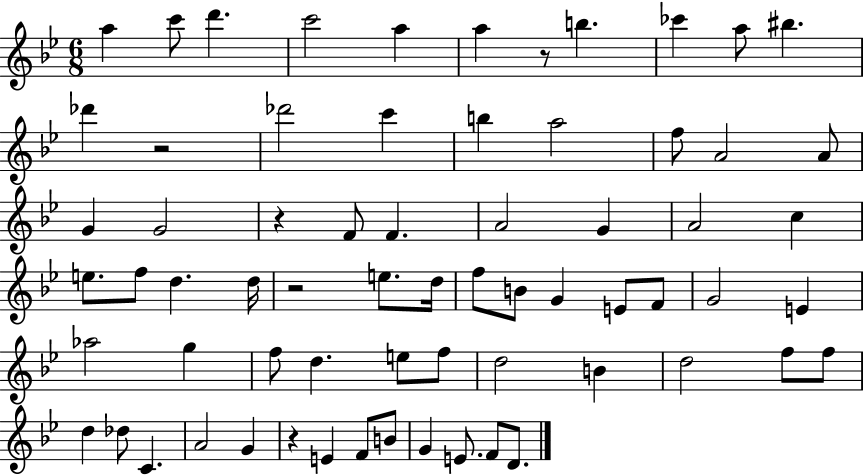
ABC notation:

X:1
T:
M:6/8
L:1/8
K:Bb
a2 c' d'3 | c'4 a2 | a2 z =b3 | _c'2 a ^b3 |
_d'2 z4 | _d'4 c'2 | =b2 a4 | f A4 A |
G2 G4 | z2 F F3 | A4 G2 | A4 c2 |
=e3/2 f d3 d/2 | z4 =e3/2 d/2 | f =B G2 =E F | G4 =E2 |
_a4 g2 | f d3 =e f | d4 =B2 | d4 f f |
d2 _d C3 | A4 G2 | z2 =E2 F =B | G2 =E3/2 F D3/2 |]